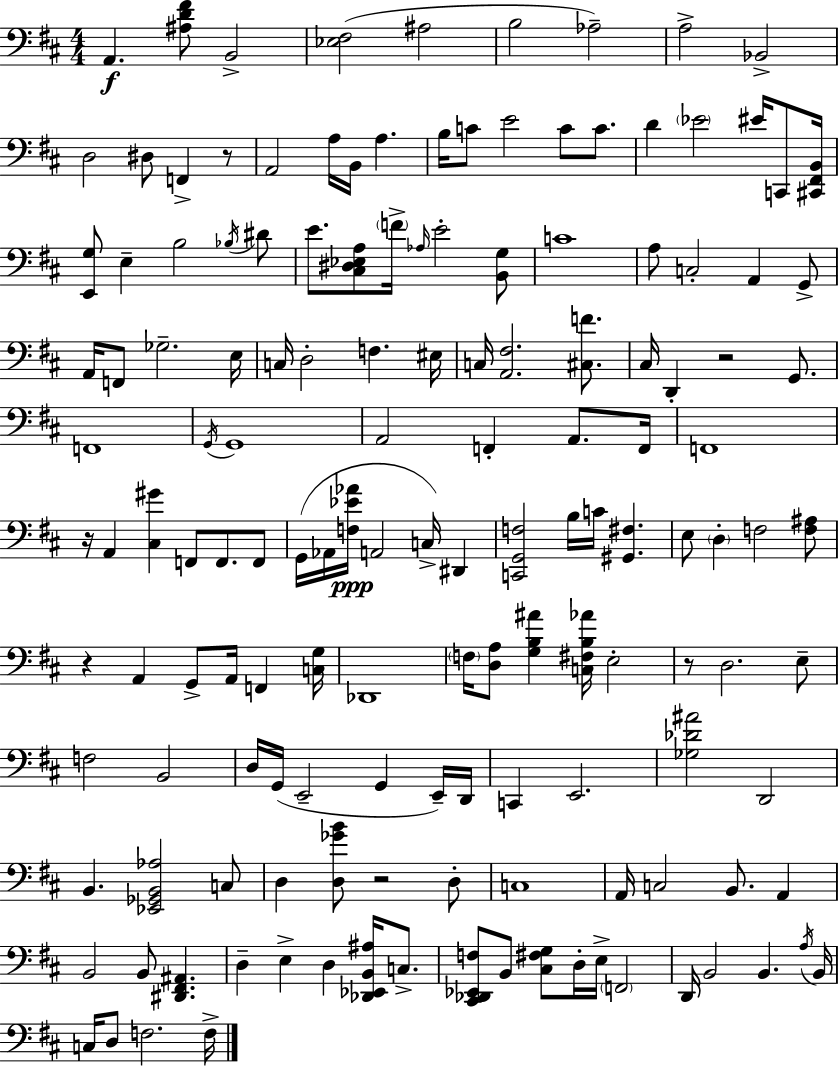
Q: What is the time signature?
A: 4/4